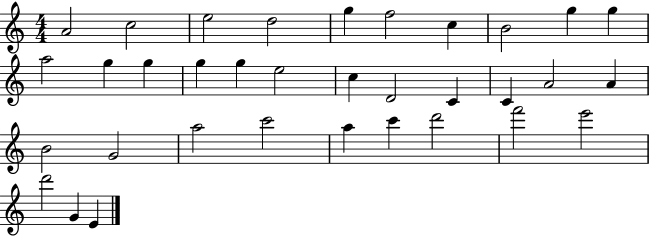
A4/h C5/h E5/h D5/h G5/q F5/h C5/q B4/h G5/q G5/q A5/h G5/q G5/q G5/q G5/q E5/h C5/q D4/h C4/q C4/q A4/h A4/q B4/h G4/h A5/h C6/h A5/q C6/q D6/h F6/h E6/h D6/h G4/q E4/q